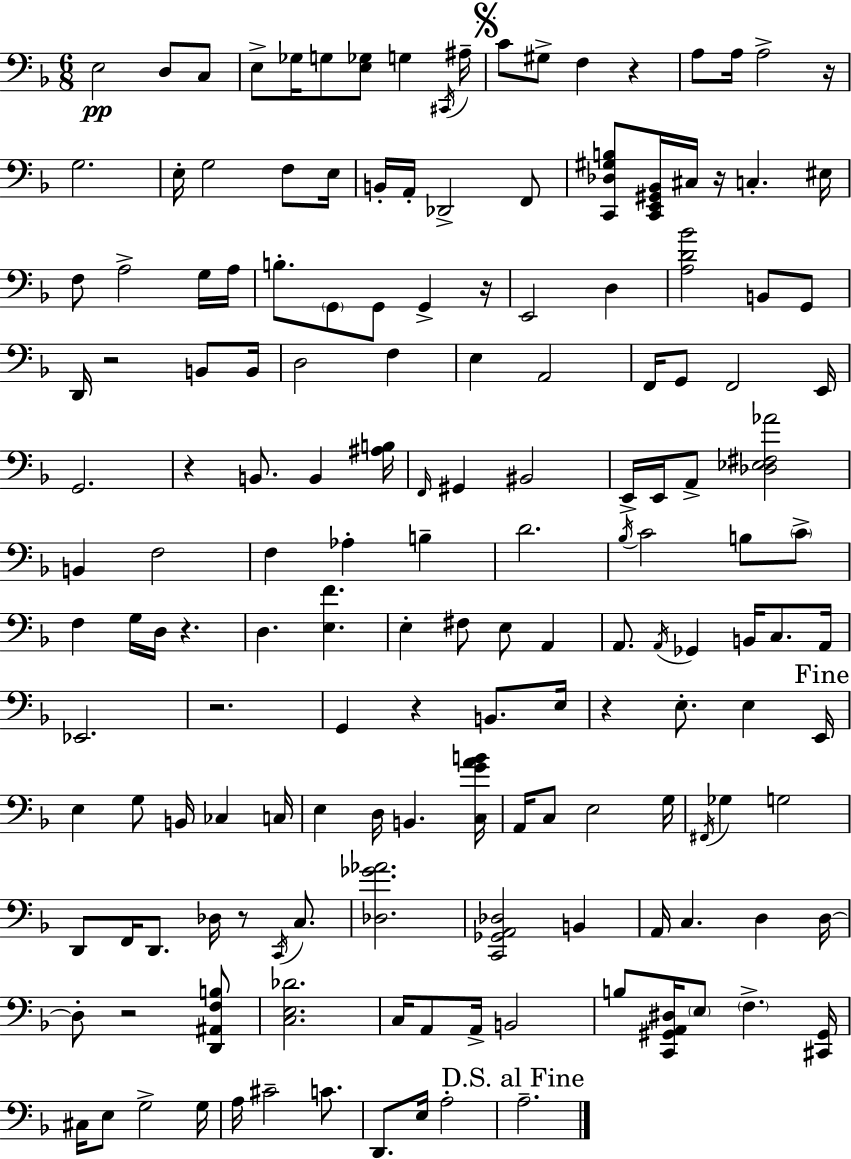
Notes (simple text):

E3/h D3/e C3/e E3/e Gb3/s G3/e [E3,Gb3]/e G3/q {C#2/s} A#3/s C4/e G#3/e F3/q R/q A3/e A3/s A3/h R/s G3/h. E3/s G3/h F3/e E3/s B2/s A2/s Db2/h F2/e [C2,Db3,G#3,B3]/e [C2,E2,G#2,Bb2]/s C#3/s R/s C3/q. E#3/s F3/e A3/h G3/s A3/s B3/e. G2/e G2/e G2/q R/s E2/h D3/q [A3,D4,Bb4]/h B2/e G2/e D2/s R/h B2/e B2/s D3/h F3/q E3/q A2/h F2/s G2/e F2/h E2/s G2/h. R/q B2/e. B2/q [A#3,B3]/s {F2/s} G#2/q B#2/h E2/s E2/s A2/e [Db3,Eb3,F#3,Ab4]/h B2/q F3/h F3/q Ab3/q B3/q D4/h. {Bb3/s} C4/h B3/e C4/e F3/q G3/s D3/s R/q. D3/q. [E3,F4]/q. E3/q F#3/e E3/e A2/q A2/e. {A2/s} Gb2/q B2/s C3/e. A2/s Eb2/h. R/h. G2/q R/q B2/e. E3/s R/q E3/e. E3/q E2/s E3/q G3/e B2/s Cb3/q C3/s E3/q D3/s B2/q. [C3,G4,A4,B4]/s A2/s C3/e E3/h G3/s {F#2/s} Gb3/q G3/h D2/e F2/s D2/e. Db3/s R/e {C2/s} C3/e. [Db3,Gb4,Ab4]/h. [C2,Gb2,A2,Db3]/h B2/q A2/s C3/q. D3/q D3/s D3/e R/h [D2,A#2,F3,B3]/e [C3,E3,Db4]/h. C3/s A2/e A2/s B2/h B3/e [C2,G#2,A2,D#3]/s E3/e F3/q. [C#2,G#2]/s C#3/s E3/e G3/h G3/s A3/s C#4/h C4/e. D2/e. E3/s A3/h A3/h.